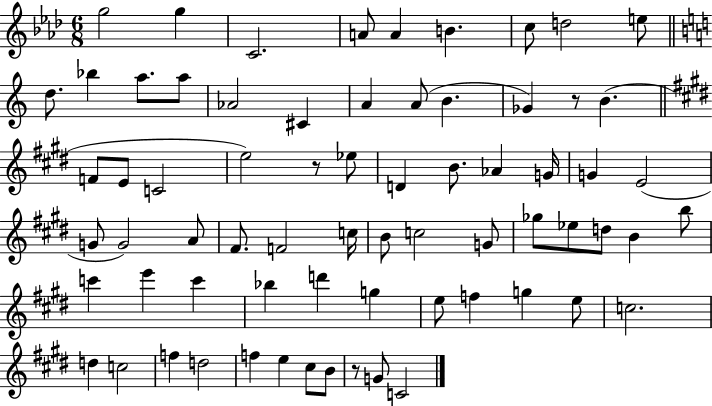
G5/h G5/q C4/h. A4/e A4/q B4/q. C5/e D5/h E5/e D5/e. Bb5/q A5/e. A5/e Ab4/h C#4/q A4/q A4/e B4/q. Gb4/q R/e B4/q. F4/e E4/e C4/h E5/h R/e Eb5/e D4/q B4/e. Ab4/q G4/s G4/q E4/h G4/e G4/h A4/e F#4/e. F4/h C5/s B4/e C5/h G4/e Gb5/e Eb5/e D5/e B4/q B5/e C6/q E6/q C6/q Bb5/q D6/q G5/q E5/e F5/q G5/q E5/e C5/h. D5/q C5/h F5/q D5/h F5/q E5/q C#5/e B4/e R/e G4/e C4/h